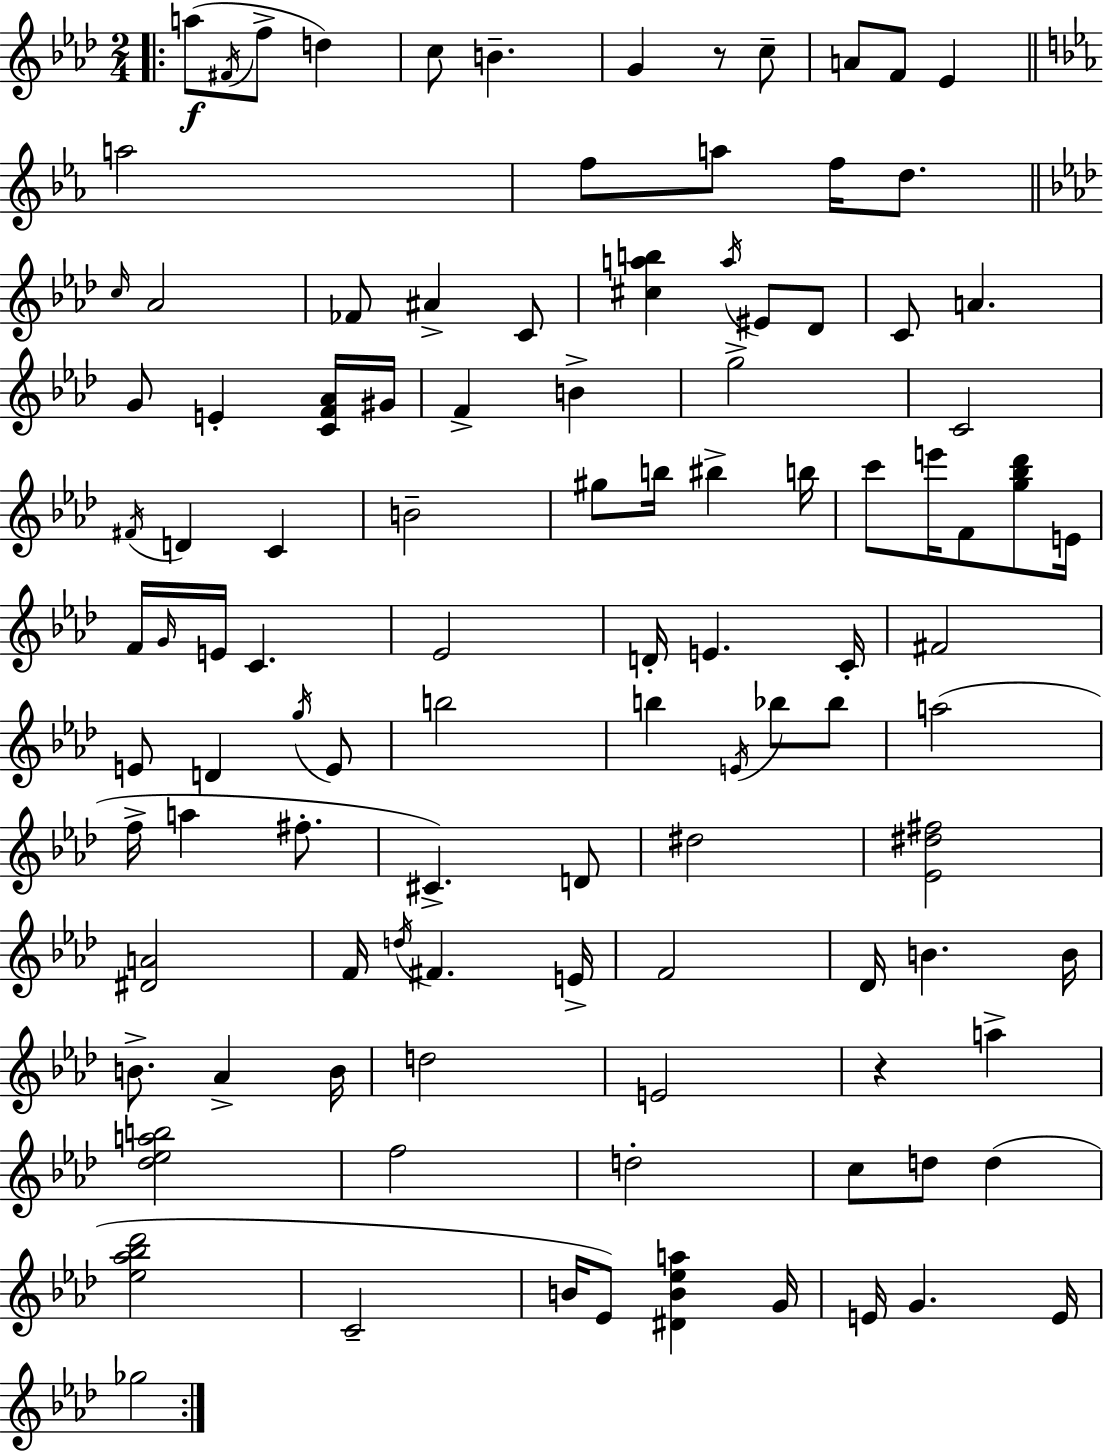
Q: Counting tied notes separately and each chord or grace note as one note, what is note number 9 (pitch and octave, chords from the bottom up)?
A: A4